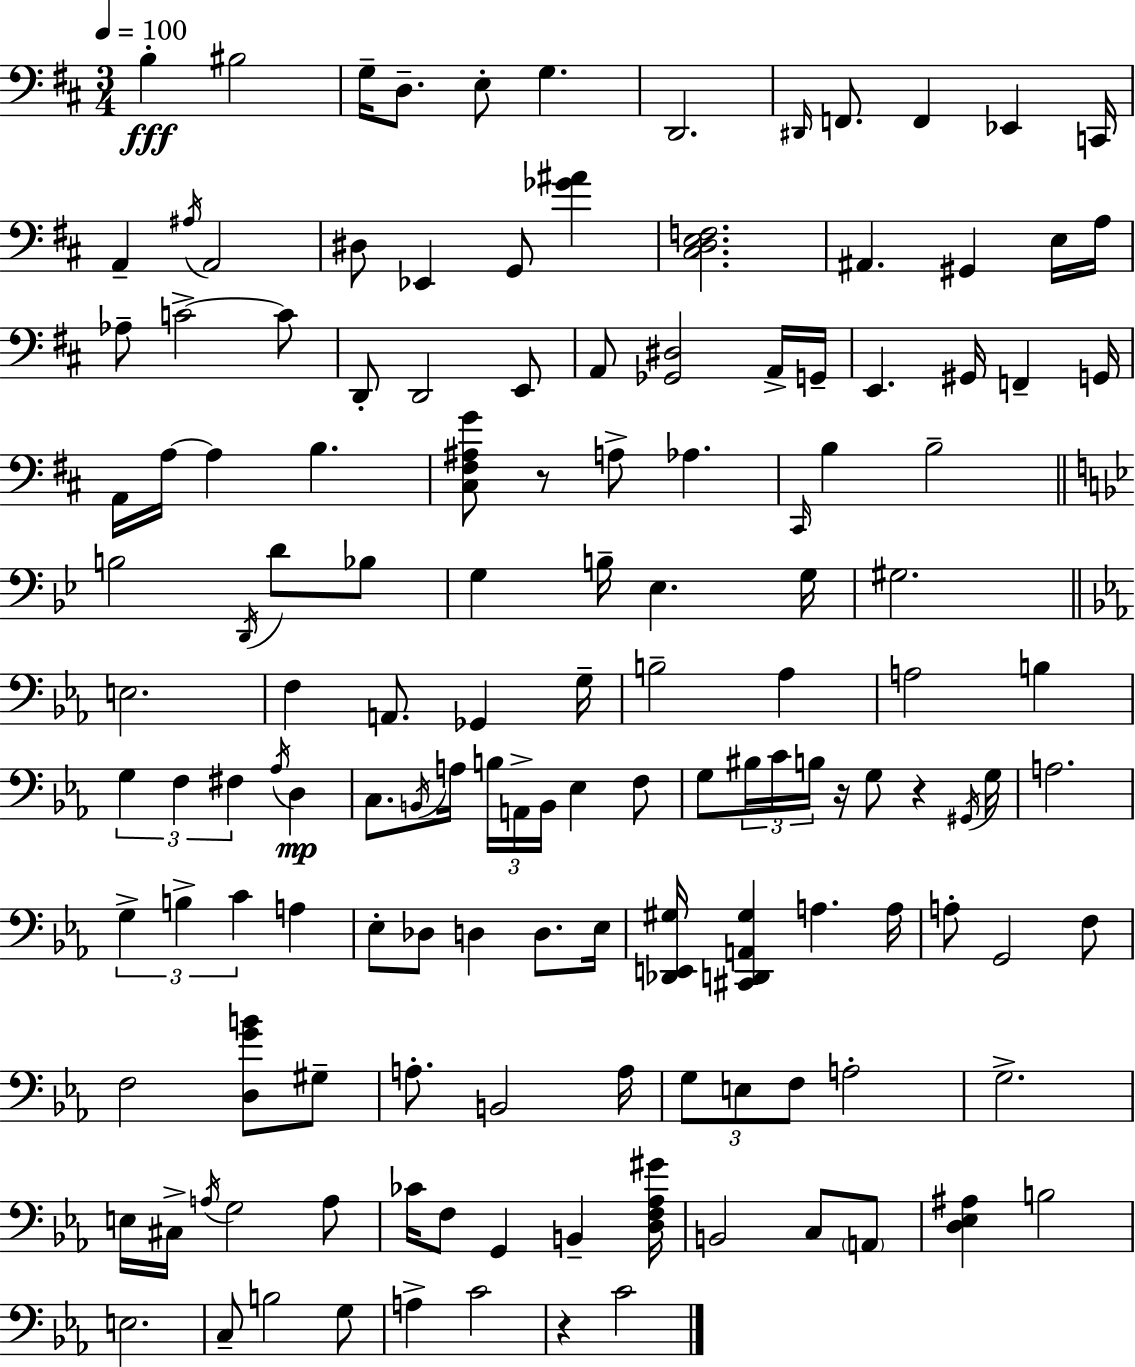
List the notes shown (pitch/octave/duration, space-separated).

B3/q B#3/h G3/s D3/e. E3/e G3/q. D2/h. {D#2/s} F2/e. F2/q Eb2/q C2/s A2/q {A#3/s} A2/h D#3/e Eb2/q G2/e [Gb4,A#4]/q [C#3,D3,E3,F3]/h. A#2/q. G#2/q E3/s A3/s Ab3/e C4/h C4/e D2/e D2/h E2/e A2/e [Gb2,D#3]/h A2/s G2/s E2/q. G#2/s F2/q G2/s A2/s A3/s A3/q B3/q. [C#3,F#3,A#3,G4]/e R/e A3/e Ab3/q. {C#2/s} B3/q B3/h B3/h {D2/s} D4/e Bb3/e G3/q B3/s Eb3/q. G3/s G#3/h. E3/h. F3/q A2/e. Gb2/q G3/s B3/h Ab3/q A3/h B3/q 3(G3/q F3/q F#3/q) {Ab3/s} D3/q C3/e. {B2/s} A3/s 3(B3/s A2/s B2/s) Eb3/q F3/e G3/e 3(B#3/s C4/s B3/s) R/s G3/e R/q {G#2/s} G3/s A3/h. 3(G3/q B3/q C4/q) A3/q Eb3/e Db3/e D3/q D3/e. Eb3/s [Db2,E2,G#3]/s [C#2,D2,A2,G#3]/q A3/q. A3/s A3/e G2/h F3/e F3/h [D3,G4,B4]/e G#3/e A3/e. B2/h A3/s 3(G3/e E3/e F3/e) A3/h G3/h. E3/s C#3/s {A3/s} G3/h A3/e Cb4/s F3/e G2/q B2/q [D3,F3,Ab3,G#4]/s B2/h C3/e A2/e [D3,Eb3,A#3]/q B3/h E3/h. C3/e B3/h G3/e A3/q C4/h R/q C4/h